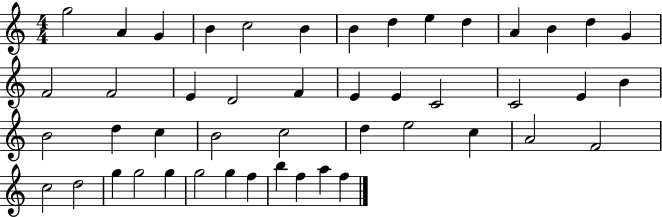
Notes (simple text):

G5/h A4/q G4/q B4/q C5/h B4/q B4/q D5/q E5/q D5/q A4/q B4/q D5/q G4/q F4/h F4/h E4/q D4/h F4/q E4/q E4/q C4/h C4/h E4/q B4/q B4/h D5/q C5/q B4/h C5/h D5/q E5/h C5/q A4/h F4/h C5/h D5/h G5/q G5/h G5/q G5/h G5/q F5/q B5/q F5/q A5/q F5/q